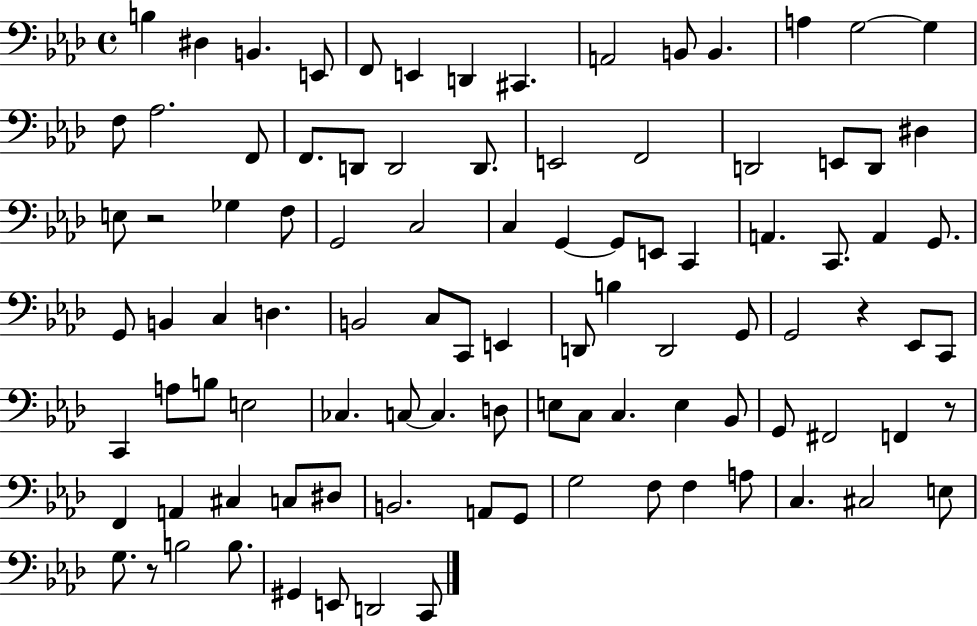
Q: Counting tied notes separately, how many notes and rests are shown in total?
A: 98